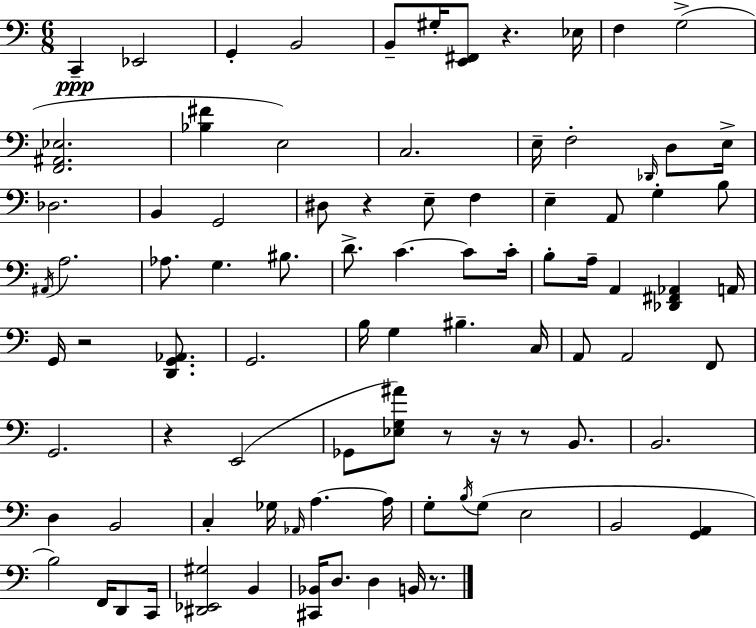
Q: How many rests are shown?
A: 8